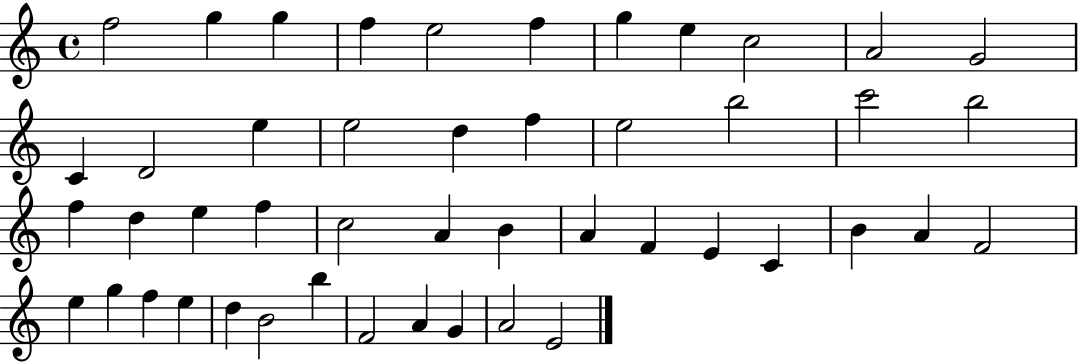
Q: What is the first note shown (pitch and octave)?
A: F5